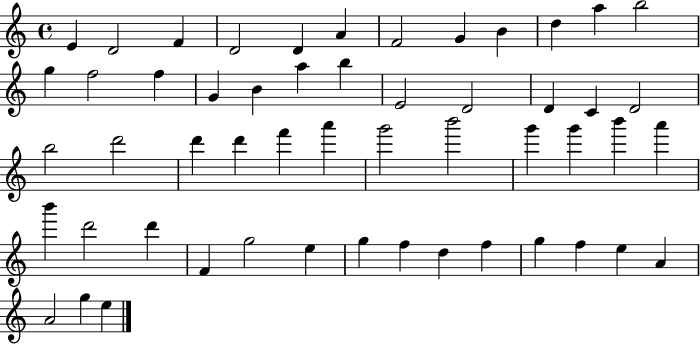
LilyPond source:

{
  \clef treble
  \time 4/4
  \defaultTimeSignature
  \key c \major
  e'4 d'2 f'4 | d'2 d'4 a'4 | f'2 g'4 b'4 | d''4 a''4 b''2 | \break g''4 f''2 f''4 | g'4 b'4 a''4 b''4 | e'2 d'2 | d'4 c'4 d'2 | \break b''2 d'''2 | d'''4 d'''4 f'''4 a'''4 | g'''2 b'''2 | g'''4 g'''4 b'''4 a'''4 | \break b'''4 d'''2 d'''4 | f'4 g''2 e''4 | g''4 f''4 d''4 f''4 | g''4 f''4 e''4 a'4 | \break a'2 g''4 e''4 | \bar "|."
}